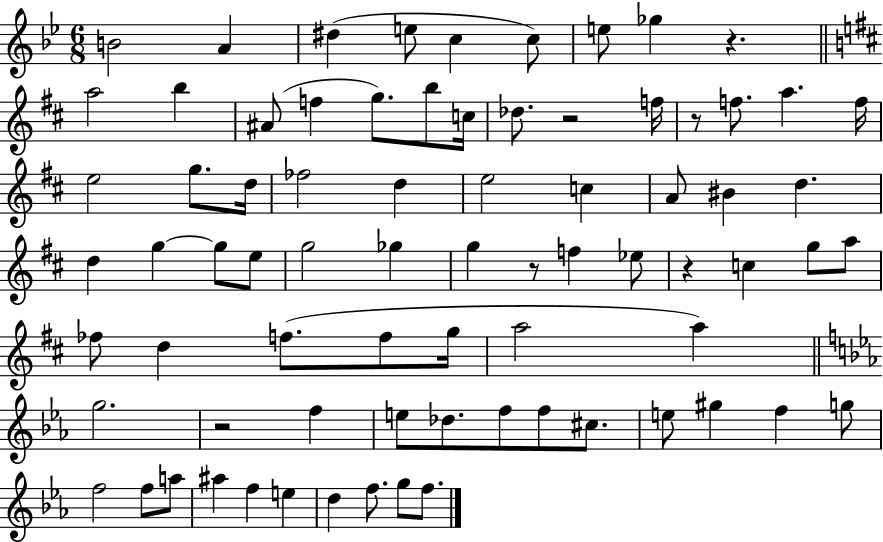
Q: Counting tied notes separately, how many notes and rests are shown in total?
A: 76